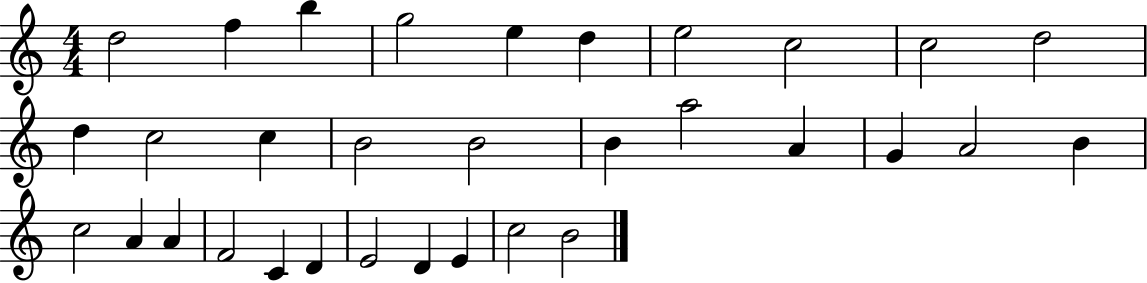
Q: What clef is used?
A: treble